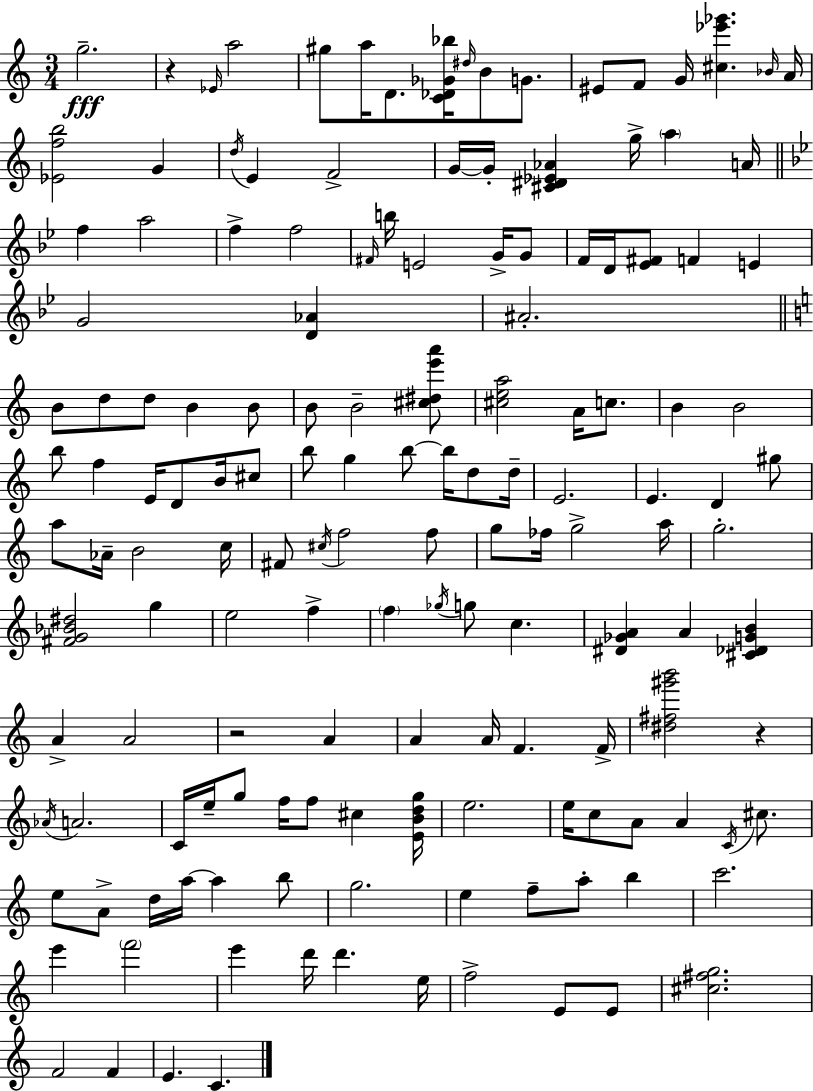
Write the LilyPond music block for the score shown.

{
  \clef treble
  \numericTimeSignature
  \time 3/4
  \key c \major
  g''2.--\fff | r4 \grace { ees'16 } a''2 | gis''8 a''16 d'8. <c' des' ges' bes''>16 \grace { dis''16 } b'8 g'8. | eis'8 f'8 g'16 <cis'' ees''' ges'''>4. \grace { bes'16 } a'16 | \break <ees' f'' b''>2 g'4 | \acciaccatura { d''16 } e'4 f'2-> | g'16~ g'16-. <cis' dis' ees' aes'>4 g''16-> \parenthesize a''4 a'16 | \bar "||" \break \key bes \major f''4 a''2 | f''4-> f''2 | \grace { fis'16 } b''16 e'2 g'16-> g'8 | f'16 d'16 <ees' fis'>8 f'4 e'4 | \break g'2 <d' aes'>4 | ais'2.-. | \bar "||" \break \key a \minor b'8 d''8 d''8 b'4 b'8 | b'8 b'2-- <cis'' dis'' e''' a'''>8 | <cis'' e'' a''>2 a'16 c''8. | b'4 b'2 | \break b''8 f''4 e'16 d'8 b'16 cis''8 | b''8 g''4 b''8~ b''16 d''8 d''16-- | e'2. | e'4. d'4 gis''8 | \break a''8 aes'16-- b'2 c''16 | fis'8 \acciaccatura { cis''16 } f''2 f''8 | g''8 fes''16 g''2-> a''16 | g''2.-. | \break <fis' g' bes' dis''>2 g''4 | e''2 f''4-> | \parenthesize f''4 \acciaccatura { ges''16 } g''8 c''4. | <dis' ges' a'>4 a'4 <cis' des' g' b'>4 | \break a'4-> a'2 | r2 a'4 | a'4 a'16 f'4. f'16-> | <dis'' fis'' gis''' b'''>2 r4 | \break \acciaccatura { aes'16 } a'2. | c'16 e''16-- g''8 f''16 f''8 cis''4 <e' b' d'' g''>16 | e''2. | e''16 c''8 a'8 a'4 \acciaccatura { c'16 } cis''8. | \break e''8 a'8-> d''16 a''16~ a''4 b''8 | g''2. | e''4 f''8-- a''8-. b''4 | c'''2. | \break e'''4 \parenthesize f'''2 | e'''4 d'''16 d'''4. e''16 | f''2-> e'8 e'8 | <cis'' fis'' g''>2. | \break f'2 f'4 | e'4. c'4. | \bar "|."
}